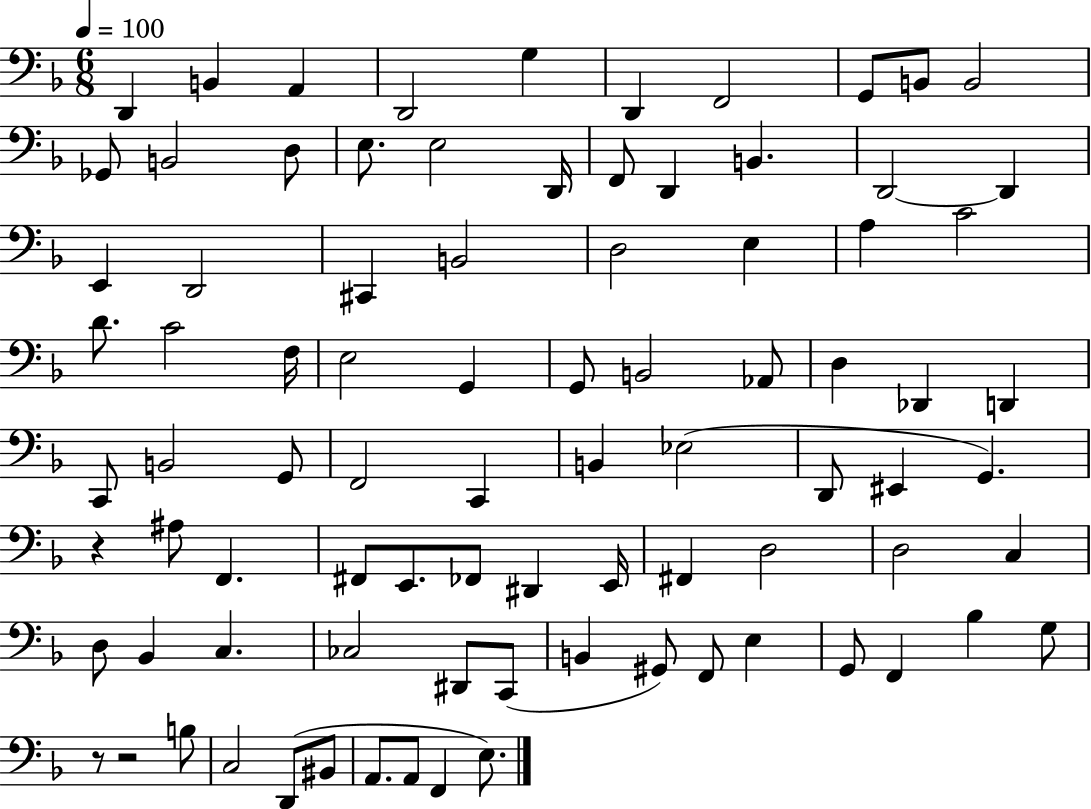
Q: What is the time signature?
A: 6/8